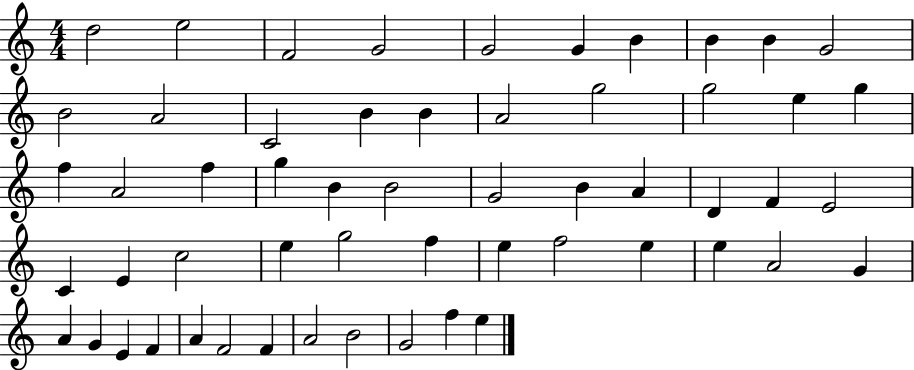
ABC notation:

X:1
T:
M:4/4
L:1/8
K:C
d4 e4 | F4 G4 | G4 G2 B2 | B2 B2 G4 |
B4 A4 | C4 B2 B2 | A4 g4 | g4 e2 g2 |
f2 A4 f2 | g2 B2 B4 | G4 B2 A2 | D2 F2 E4 |
C2 E2 c4 | e2 g4 f2 | e2 f4 e2 | e2 A4 G2 |
A2 G2 E2 F2 | A2 F4 F2 | A4 B4 | G4 f2 e2 |]